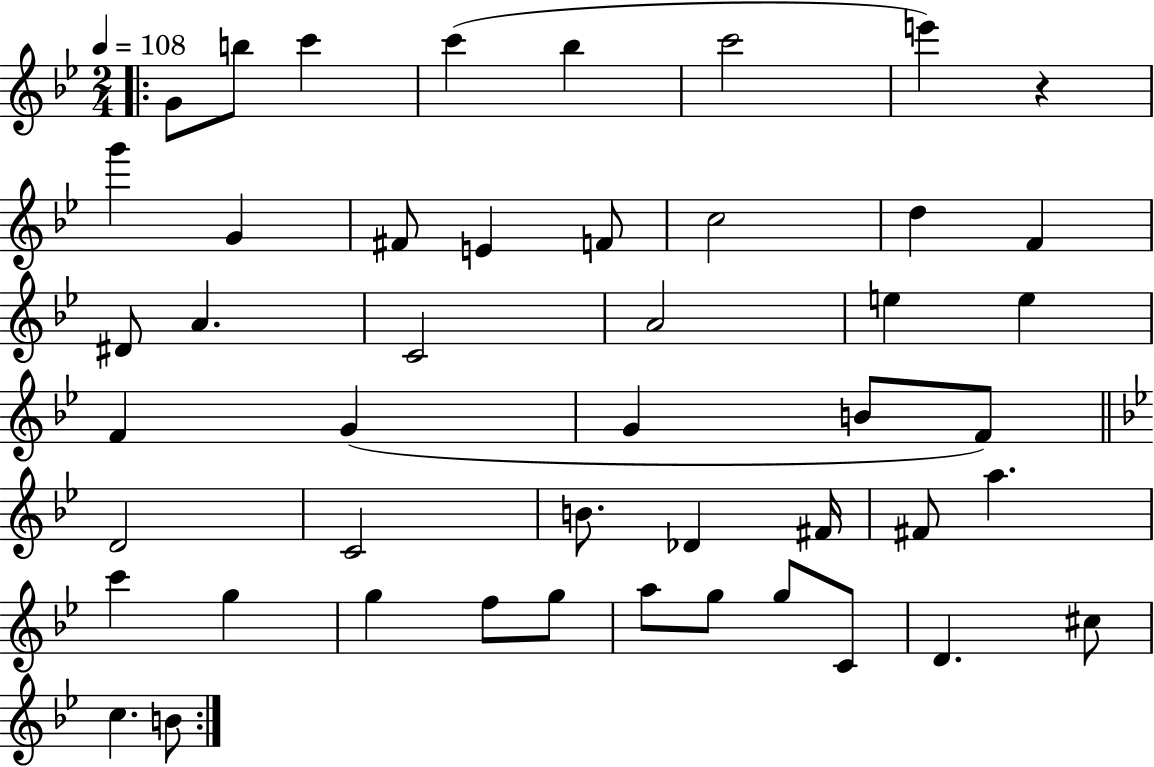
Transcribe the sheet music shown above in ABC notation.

X:1
T:
M:2/4
L:1/8
Q:1/4=108
K:Bb
|: G =b c'2 | (c'2 b2 | c'4 | =e'2) z2 |
g'2 G2 | ^F =E2 =F | c4 | d2 F2 |
^D A3 | C4 | A4 | =e2 =e2 |
F2 (G2 | G2 =B F) ||
K:Bb
D4 | C4 | =B3/2 _D2 ^F/2 | ^F a3 |
c'2 g2 | g2 f g | a g g C | D3 ^c |
c3 =B :|